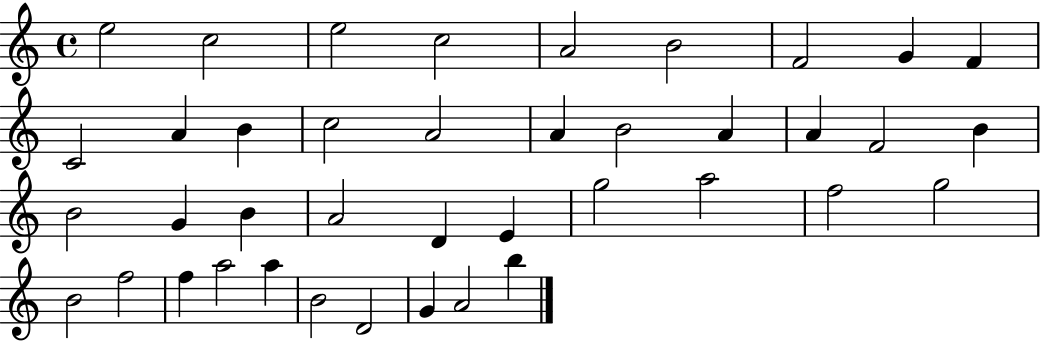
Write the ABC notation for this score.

X:1
T:
M:C
L:1/8
K:C
e4 c4 | e4 c4 | A4 B4 | F4 G2 F2 |
C4 A2 B2 | c4 A4 | A2 B4 A2 | A2 F4 B2 |
B4 G2 B2 | A4 D2 E2 | g4 a4 | f4 g4 |
B4 f4 | f2 a4 a2 | B4 D4 | G2 A4 b2 |]